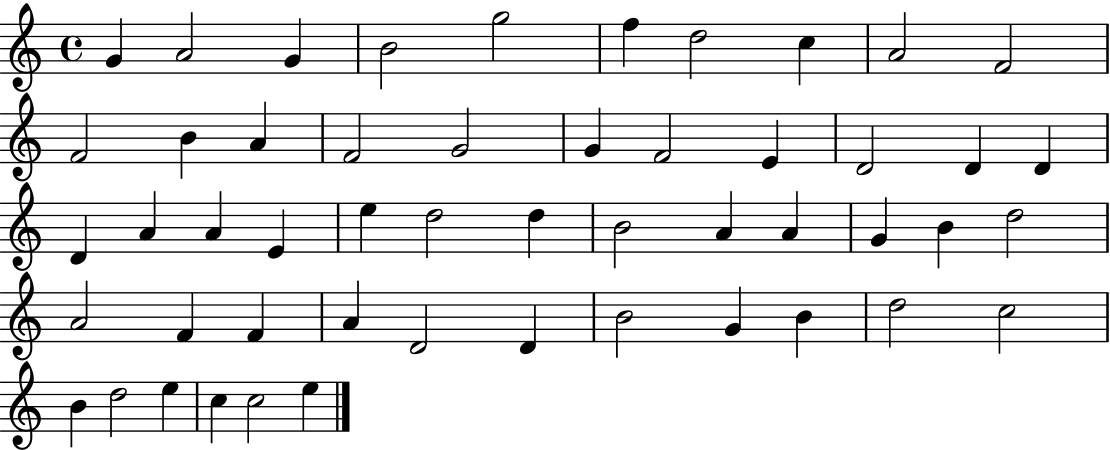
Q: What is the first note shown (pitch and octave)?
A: G4